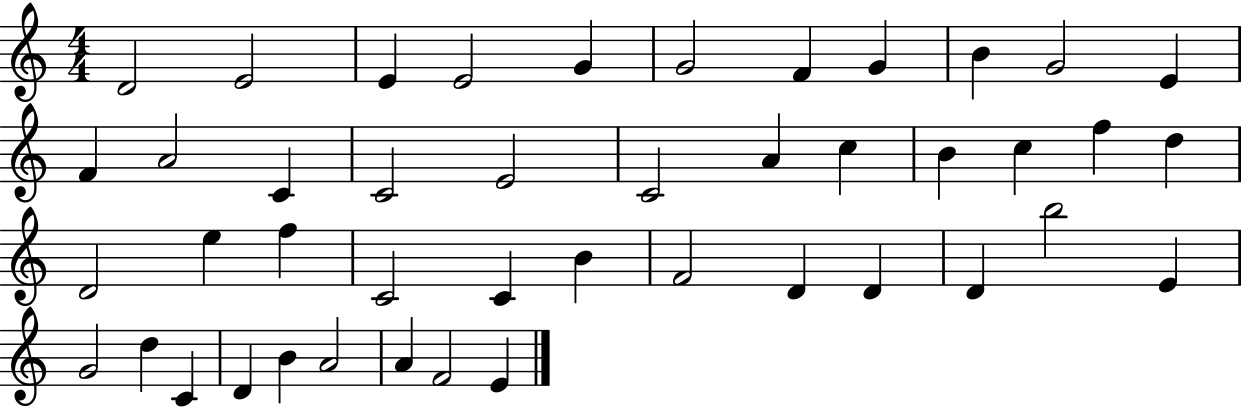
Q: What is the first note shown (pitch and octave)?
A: D4